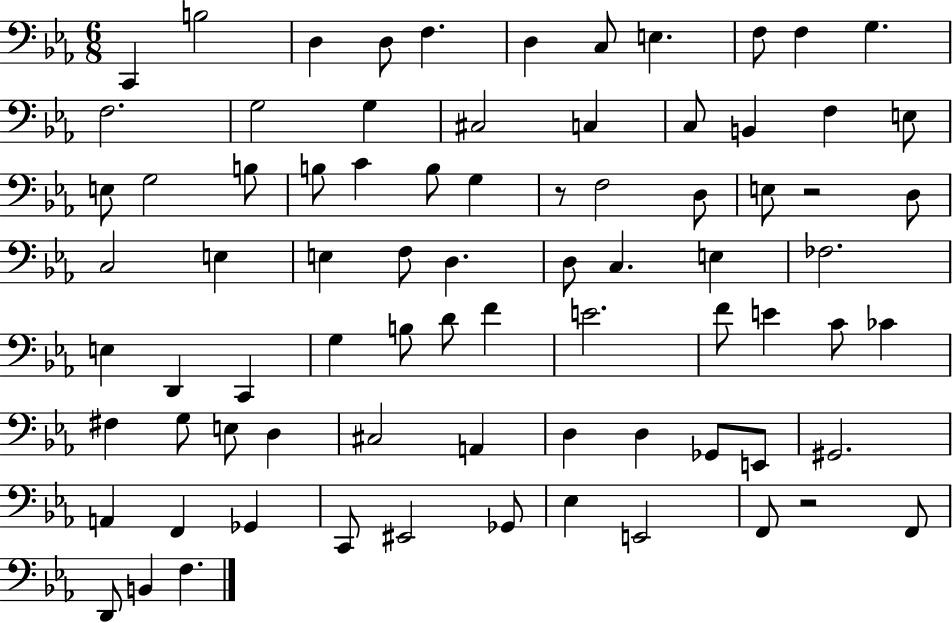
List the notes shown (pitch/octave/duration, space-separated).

C2/q B3/h D3/q D3/e F3/q. D3/q C3/e E3/q. F3/e F3/q G3/q. F3/h. G3/h G3/q C#3/h C3/q C3/e B2/q F3/q E3/e E3/e G3/h B3/e B3/e C4/q B3/e G3/q R/e F3/h D3/e E3/e R/h D3/e C3/h E3/q E3/q F3/e D3/q. D3/e C3/q. E3/q Fb3/h. E3/q D2/q C2/q G3/q B3/e D4/e F4/q E4/h. F4/e E4/q C4/e Cb4/q F#3/q G3/e E3/e D3/q C#3/h A2/q D3/q D3/q Gb2/e E2/e G#2/h. A2/q F2/q Gb2/q C2/e E#2/h Gb2/e Eb3/q E2/h F2/e R/h F2/e D2/e B2/q F3/q.